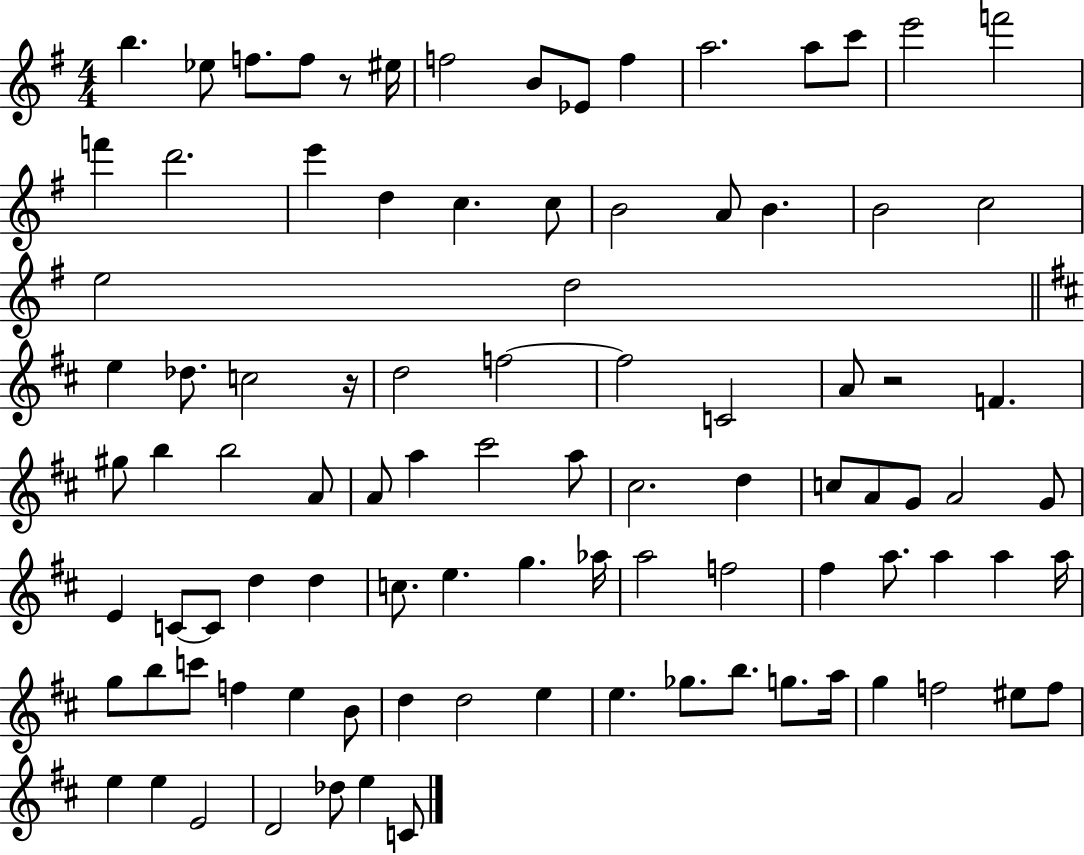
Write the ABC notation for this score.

X:1
T:
M:4/4
L:1/8
K:G
b3 _e =f3/2 =f z ^e/2 | =f4 B _E =f2 | a6 a c' | e'4 =f'4 |
=f'2 d'6 | e'2 d2 c3 c | B4 A B3 | B4 c4 |
e4 d4 ||
K:Bm
e2 _d3/2 =c4 z/2 | d4 =f4- | =f4 =C4 | A z4 =F3 |
^g b2 b4 A | A a2 c'4 a | c6 d2 | =c A G A4 G |
E2 =C- =C d2 d2 | =c3/2 e3 g3 _a/2 | a4 =f4 | f2 a3/2 a2 a2 a/2 |
g b =c' =f2 e2 B | d2 d4 e2 | e3 _g3/2 b3/2 =g3/2 a/2 | g2 =f4 ^e =f |
e2 e2 E4 | D4 _d e2 =C |]